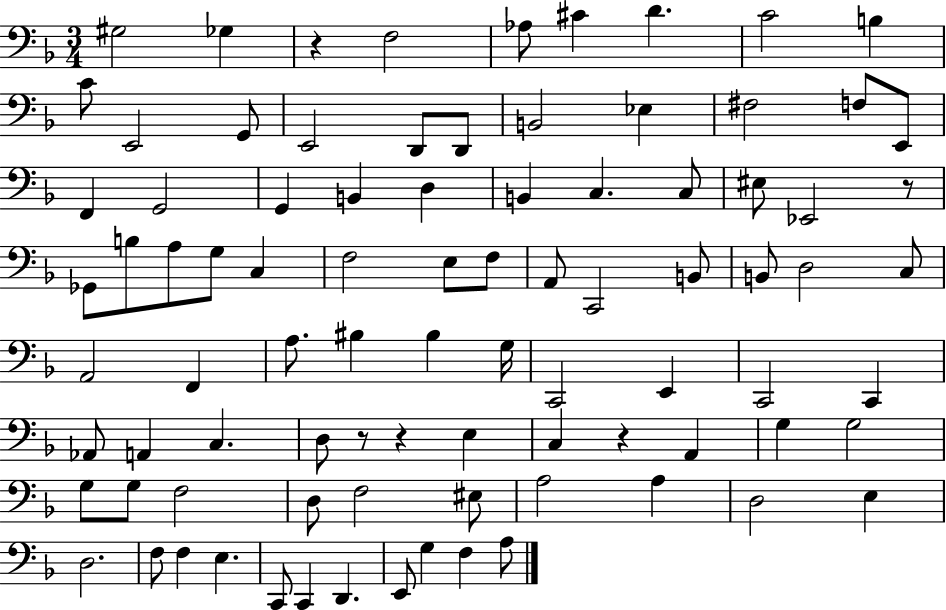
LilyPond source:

{
  \clef bass
  \numericTimeSignature
  \time 3/4
  \key f \major
  gis2 ges4 | r4 f2 | aes8 cis'4 d'4. | c'2 b4 | \break c'8 e,2 g,8 | e,2 d,8 d,8 | b,2 ees4 | fis2 f8 e,8 | \break f,4 g,2 | g,4 b,4 d4 | b,4 c4. c8 | eis8 ees,2 r8 | \break ges,8 b8 a8 g8 c4 | f2 e8 f8 | a,8 c,2 b,8 | b,8 d2 c8 | \break a,2 f,4 | a8. bis4 bis4 g16 | c,2 e,4 | c,2 c,4 | \break aes,8 a,4 c4. | d8 r8 r4 e4 | c4 r4 a,4 | g4 g2 | \break g8 g8 f2 | d8 f2 eis8 | a2 a4 | d2 e4 | \break d2. | f8 f4 e4. | c,8 c,4 d,4. | e,8 g4 f4 a8 | \break \bar "|."
}